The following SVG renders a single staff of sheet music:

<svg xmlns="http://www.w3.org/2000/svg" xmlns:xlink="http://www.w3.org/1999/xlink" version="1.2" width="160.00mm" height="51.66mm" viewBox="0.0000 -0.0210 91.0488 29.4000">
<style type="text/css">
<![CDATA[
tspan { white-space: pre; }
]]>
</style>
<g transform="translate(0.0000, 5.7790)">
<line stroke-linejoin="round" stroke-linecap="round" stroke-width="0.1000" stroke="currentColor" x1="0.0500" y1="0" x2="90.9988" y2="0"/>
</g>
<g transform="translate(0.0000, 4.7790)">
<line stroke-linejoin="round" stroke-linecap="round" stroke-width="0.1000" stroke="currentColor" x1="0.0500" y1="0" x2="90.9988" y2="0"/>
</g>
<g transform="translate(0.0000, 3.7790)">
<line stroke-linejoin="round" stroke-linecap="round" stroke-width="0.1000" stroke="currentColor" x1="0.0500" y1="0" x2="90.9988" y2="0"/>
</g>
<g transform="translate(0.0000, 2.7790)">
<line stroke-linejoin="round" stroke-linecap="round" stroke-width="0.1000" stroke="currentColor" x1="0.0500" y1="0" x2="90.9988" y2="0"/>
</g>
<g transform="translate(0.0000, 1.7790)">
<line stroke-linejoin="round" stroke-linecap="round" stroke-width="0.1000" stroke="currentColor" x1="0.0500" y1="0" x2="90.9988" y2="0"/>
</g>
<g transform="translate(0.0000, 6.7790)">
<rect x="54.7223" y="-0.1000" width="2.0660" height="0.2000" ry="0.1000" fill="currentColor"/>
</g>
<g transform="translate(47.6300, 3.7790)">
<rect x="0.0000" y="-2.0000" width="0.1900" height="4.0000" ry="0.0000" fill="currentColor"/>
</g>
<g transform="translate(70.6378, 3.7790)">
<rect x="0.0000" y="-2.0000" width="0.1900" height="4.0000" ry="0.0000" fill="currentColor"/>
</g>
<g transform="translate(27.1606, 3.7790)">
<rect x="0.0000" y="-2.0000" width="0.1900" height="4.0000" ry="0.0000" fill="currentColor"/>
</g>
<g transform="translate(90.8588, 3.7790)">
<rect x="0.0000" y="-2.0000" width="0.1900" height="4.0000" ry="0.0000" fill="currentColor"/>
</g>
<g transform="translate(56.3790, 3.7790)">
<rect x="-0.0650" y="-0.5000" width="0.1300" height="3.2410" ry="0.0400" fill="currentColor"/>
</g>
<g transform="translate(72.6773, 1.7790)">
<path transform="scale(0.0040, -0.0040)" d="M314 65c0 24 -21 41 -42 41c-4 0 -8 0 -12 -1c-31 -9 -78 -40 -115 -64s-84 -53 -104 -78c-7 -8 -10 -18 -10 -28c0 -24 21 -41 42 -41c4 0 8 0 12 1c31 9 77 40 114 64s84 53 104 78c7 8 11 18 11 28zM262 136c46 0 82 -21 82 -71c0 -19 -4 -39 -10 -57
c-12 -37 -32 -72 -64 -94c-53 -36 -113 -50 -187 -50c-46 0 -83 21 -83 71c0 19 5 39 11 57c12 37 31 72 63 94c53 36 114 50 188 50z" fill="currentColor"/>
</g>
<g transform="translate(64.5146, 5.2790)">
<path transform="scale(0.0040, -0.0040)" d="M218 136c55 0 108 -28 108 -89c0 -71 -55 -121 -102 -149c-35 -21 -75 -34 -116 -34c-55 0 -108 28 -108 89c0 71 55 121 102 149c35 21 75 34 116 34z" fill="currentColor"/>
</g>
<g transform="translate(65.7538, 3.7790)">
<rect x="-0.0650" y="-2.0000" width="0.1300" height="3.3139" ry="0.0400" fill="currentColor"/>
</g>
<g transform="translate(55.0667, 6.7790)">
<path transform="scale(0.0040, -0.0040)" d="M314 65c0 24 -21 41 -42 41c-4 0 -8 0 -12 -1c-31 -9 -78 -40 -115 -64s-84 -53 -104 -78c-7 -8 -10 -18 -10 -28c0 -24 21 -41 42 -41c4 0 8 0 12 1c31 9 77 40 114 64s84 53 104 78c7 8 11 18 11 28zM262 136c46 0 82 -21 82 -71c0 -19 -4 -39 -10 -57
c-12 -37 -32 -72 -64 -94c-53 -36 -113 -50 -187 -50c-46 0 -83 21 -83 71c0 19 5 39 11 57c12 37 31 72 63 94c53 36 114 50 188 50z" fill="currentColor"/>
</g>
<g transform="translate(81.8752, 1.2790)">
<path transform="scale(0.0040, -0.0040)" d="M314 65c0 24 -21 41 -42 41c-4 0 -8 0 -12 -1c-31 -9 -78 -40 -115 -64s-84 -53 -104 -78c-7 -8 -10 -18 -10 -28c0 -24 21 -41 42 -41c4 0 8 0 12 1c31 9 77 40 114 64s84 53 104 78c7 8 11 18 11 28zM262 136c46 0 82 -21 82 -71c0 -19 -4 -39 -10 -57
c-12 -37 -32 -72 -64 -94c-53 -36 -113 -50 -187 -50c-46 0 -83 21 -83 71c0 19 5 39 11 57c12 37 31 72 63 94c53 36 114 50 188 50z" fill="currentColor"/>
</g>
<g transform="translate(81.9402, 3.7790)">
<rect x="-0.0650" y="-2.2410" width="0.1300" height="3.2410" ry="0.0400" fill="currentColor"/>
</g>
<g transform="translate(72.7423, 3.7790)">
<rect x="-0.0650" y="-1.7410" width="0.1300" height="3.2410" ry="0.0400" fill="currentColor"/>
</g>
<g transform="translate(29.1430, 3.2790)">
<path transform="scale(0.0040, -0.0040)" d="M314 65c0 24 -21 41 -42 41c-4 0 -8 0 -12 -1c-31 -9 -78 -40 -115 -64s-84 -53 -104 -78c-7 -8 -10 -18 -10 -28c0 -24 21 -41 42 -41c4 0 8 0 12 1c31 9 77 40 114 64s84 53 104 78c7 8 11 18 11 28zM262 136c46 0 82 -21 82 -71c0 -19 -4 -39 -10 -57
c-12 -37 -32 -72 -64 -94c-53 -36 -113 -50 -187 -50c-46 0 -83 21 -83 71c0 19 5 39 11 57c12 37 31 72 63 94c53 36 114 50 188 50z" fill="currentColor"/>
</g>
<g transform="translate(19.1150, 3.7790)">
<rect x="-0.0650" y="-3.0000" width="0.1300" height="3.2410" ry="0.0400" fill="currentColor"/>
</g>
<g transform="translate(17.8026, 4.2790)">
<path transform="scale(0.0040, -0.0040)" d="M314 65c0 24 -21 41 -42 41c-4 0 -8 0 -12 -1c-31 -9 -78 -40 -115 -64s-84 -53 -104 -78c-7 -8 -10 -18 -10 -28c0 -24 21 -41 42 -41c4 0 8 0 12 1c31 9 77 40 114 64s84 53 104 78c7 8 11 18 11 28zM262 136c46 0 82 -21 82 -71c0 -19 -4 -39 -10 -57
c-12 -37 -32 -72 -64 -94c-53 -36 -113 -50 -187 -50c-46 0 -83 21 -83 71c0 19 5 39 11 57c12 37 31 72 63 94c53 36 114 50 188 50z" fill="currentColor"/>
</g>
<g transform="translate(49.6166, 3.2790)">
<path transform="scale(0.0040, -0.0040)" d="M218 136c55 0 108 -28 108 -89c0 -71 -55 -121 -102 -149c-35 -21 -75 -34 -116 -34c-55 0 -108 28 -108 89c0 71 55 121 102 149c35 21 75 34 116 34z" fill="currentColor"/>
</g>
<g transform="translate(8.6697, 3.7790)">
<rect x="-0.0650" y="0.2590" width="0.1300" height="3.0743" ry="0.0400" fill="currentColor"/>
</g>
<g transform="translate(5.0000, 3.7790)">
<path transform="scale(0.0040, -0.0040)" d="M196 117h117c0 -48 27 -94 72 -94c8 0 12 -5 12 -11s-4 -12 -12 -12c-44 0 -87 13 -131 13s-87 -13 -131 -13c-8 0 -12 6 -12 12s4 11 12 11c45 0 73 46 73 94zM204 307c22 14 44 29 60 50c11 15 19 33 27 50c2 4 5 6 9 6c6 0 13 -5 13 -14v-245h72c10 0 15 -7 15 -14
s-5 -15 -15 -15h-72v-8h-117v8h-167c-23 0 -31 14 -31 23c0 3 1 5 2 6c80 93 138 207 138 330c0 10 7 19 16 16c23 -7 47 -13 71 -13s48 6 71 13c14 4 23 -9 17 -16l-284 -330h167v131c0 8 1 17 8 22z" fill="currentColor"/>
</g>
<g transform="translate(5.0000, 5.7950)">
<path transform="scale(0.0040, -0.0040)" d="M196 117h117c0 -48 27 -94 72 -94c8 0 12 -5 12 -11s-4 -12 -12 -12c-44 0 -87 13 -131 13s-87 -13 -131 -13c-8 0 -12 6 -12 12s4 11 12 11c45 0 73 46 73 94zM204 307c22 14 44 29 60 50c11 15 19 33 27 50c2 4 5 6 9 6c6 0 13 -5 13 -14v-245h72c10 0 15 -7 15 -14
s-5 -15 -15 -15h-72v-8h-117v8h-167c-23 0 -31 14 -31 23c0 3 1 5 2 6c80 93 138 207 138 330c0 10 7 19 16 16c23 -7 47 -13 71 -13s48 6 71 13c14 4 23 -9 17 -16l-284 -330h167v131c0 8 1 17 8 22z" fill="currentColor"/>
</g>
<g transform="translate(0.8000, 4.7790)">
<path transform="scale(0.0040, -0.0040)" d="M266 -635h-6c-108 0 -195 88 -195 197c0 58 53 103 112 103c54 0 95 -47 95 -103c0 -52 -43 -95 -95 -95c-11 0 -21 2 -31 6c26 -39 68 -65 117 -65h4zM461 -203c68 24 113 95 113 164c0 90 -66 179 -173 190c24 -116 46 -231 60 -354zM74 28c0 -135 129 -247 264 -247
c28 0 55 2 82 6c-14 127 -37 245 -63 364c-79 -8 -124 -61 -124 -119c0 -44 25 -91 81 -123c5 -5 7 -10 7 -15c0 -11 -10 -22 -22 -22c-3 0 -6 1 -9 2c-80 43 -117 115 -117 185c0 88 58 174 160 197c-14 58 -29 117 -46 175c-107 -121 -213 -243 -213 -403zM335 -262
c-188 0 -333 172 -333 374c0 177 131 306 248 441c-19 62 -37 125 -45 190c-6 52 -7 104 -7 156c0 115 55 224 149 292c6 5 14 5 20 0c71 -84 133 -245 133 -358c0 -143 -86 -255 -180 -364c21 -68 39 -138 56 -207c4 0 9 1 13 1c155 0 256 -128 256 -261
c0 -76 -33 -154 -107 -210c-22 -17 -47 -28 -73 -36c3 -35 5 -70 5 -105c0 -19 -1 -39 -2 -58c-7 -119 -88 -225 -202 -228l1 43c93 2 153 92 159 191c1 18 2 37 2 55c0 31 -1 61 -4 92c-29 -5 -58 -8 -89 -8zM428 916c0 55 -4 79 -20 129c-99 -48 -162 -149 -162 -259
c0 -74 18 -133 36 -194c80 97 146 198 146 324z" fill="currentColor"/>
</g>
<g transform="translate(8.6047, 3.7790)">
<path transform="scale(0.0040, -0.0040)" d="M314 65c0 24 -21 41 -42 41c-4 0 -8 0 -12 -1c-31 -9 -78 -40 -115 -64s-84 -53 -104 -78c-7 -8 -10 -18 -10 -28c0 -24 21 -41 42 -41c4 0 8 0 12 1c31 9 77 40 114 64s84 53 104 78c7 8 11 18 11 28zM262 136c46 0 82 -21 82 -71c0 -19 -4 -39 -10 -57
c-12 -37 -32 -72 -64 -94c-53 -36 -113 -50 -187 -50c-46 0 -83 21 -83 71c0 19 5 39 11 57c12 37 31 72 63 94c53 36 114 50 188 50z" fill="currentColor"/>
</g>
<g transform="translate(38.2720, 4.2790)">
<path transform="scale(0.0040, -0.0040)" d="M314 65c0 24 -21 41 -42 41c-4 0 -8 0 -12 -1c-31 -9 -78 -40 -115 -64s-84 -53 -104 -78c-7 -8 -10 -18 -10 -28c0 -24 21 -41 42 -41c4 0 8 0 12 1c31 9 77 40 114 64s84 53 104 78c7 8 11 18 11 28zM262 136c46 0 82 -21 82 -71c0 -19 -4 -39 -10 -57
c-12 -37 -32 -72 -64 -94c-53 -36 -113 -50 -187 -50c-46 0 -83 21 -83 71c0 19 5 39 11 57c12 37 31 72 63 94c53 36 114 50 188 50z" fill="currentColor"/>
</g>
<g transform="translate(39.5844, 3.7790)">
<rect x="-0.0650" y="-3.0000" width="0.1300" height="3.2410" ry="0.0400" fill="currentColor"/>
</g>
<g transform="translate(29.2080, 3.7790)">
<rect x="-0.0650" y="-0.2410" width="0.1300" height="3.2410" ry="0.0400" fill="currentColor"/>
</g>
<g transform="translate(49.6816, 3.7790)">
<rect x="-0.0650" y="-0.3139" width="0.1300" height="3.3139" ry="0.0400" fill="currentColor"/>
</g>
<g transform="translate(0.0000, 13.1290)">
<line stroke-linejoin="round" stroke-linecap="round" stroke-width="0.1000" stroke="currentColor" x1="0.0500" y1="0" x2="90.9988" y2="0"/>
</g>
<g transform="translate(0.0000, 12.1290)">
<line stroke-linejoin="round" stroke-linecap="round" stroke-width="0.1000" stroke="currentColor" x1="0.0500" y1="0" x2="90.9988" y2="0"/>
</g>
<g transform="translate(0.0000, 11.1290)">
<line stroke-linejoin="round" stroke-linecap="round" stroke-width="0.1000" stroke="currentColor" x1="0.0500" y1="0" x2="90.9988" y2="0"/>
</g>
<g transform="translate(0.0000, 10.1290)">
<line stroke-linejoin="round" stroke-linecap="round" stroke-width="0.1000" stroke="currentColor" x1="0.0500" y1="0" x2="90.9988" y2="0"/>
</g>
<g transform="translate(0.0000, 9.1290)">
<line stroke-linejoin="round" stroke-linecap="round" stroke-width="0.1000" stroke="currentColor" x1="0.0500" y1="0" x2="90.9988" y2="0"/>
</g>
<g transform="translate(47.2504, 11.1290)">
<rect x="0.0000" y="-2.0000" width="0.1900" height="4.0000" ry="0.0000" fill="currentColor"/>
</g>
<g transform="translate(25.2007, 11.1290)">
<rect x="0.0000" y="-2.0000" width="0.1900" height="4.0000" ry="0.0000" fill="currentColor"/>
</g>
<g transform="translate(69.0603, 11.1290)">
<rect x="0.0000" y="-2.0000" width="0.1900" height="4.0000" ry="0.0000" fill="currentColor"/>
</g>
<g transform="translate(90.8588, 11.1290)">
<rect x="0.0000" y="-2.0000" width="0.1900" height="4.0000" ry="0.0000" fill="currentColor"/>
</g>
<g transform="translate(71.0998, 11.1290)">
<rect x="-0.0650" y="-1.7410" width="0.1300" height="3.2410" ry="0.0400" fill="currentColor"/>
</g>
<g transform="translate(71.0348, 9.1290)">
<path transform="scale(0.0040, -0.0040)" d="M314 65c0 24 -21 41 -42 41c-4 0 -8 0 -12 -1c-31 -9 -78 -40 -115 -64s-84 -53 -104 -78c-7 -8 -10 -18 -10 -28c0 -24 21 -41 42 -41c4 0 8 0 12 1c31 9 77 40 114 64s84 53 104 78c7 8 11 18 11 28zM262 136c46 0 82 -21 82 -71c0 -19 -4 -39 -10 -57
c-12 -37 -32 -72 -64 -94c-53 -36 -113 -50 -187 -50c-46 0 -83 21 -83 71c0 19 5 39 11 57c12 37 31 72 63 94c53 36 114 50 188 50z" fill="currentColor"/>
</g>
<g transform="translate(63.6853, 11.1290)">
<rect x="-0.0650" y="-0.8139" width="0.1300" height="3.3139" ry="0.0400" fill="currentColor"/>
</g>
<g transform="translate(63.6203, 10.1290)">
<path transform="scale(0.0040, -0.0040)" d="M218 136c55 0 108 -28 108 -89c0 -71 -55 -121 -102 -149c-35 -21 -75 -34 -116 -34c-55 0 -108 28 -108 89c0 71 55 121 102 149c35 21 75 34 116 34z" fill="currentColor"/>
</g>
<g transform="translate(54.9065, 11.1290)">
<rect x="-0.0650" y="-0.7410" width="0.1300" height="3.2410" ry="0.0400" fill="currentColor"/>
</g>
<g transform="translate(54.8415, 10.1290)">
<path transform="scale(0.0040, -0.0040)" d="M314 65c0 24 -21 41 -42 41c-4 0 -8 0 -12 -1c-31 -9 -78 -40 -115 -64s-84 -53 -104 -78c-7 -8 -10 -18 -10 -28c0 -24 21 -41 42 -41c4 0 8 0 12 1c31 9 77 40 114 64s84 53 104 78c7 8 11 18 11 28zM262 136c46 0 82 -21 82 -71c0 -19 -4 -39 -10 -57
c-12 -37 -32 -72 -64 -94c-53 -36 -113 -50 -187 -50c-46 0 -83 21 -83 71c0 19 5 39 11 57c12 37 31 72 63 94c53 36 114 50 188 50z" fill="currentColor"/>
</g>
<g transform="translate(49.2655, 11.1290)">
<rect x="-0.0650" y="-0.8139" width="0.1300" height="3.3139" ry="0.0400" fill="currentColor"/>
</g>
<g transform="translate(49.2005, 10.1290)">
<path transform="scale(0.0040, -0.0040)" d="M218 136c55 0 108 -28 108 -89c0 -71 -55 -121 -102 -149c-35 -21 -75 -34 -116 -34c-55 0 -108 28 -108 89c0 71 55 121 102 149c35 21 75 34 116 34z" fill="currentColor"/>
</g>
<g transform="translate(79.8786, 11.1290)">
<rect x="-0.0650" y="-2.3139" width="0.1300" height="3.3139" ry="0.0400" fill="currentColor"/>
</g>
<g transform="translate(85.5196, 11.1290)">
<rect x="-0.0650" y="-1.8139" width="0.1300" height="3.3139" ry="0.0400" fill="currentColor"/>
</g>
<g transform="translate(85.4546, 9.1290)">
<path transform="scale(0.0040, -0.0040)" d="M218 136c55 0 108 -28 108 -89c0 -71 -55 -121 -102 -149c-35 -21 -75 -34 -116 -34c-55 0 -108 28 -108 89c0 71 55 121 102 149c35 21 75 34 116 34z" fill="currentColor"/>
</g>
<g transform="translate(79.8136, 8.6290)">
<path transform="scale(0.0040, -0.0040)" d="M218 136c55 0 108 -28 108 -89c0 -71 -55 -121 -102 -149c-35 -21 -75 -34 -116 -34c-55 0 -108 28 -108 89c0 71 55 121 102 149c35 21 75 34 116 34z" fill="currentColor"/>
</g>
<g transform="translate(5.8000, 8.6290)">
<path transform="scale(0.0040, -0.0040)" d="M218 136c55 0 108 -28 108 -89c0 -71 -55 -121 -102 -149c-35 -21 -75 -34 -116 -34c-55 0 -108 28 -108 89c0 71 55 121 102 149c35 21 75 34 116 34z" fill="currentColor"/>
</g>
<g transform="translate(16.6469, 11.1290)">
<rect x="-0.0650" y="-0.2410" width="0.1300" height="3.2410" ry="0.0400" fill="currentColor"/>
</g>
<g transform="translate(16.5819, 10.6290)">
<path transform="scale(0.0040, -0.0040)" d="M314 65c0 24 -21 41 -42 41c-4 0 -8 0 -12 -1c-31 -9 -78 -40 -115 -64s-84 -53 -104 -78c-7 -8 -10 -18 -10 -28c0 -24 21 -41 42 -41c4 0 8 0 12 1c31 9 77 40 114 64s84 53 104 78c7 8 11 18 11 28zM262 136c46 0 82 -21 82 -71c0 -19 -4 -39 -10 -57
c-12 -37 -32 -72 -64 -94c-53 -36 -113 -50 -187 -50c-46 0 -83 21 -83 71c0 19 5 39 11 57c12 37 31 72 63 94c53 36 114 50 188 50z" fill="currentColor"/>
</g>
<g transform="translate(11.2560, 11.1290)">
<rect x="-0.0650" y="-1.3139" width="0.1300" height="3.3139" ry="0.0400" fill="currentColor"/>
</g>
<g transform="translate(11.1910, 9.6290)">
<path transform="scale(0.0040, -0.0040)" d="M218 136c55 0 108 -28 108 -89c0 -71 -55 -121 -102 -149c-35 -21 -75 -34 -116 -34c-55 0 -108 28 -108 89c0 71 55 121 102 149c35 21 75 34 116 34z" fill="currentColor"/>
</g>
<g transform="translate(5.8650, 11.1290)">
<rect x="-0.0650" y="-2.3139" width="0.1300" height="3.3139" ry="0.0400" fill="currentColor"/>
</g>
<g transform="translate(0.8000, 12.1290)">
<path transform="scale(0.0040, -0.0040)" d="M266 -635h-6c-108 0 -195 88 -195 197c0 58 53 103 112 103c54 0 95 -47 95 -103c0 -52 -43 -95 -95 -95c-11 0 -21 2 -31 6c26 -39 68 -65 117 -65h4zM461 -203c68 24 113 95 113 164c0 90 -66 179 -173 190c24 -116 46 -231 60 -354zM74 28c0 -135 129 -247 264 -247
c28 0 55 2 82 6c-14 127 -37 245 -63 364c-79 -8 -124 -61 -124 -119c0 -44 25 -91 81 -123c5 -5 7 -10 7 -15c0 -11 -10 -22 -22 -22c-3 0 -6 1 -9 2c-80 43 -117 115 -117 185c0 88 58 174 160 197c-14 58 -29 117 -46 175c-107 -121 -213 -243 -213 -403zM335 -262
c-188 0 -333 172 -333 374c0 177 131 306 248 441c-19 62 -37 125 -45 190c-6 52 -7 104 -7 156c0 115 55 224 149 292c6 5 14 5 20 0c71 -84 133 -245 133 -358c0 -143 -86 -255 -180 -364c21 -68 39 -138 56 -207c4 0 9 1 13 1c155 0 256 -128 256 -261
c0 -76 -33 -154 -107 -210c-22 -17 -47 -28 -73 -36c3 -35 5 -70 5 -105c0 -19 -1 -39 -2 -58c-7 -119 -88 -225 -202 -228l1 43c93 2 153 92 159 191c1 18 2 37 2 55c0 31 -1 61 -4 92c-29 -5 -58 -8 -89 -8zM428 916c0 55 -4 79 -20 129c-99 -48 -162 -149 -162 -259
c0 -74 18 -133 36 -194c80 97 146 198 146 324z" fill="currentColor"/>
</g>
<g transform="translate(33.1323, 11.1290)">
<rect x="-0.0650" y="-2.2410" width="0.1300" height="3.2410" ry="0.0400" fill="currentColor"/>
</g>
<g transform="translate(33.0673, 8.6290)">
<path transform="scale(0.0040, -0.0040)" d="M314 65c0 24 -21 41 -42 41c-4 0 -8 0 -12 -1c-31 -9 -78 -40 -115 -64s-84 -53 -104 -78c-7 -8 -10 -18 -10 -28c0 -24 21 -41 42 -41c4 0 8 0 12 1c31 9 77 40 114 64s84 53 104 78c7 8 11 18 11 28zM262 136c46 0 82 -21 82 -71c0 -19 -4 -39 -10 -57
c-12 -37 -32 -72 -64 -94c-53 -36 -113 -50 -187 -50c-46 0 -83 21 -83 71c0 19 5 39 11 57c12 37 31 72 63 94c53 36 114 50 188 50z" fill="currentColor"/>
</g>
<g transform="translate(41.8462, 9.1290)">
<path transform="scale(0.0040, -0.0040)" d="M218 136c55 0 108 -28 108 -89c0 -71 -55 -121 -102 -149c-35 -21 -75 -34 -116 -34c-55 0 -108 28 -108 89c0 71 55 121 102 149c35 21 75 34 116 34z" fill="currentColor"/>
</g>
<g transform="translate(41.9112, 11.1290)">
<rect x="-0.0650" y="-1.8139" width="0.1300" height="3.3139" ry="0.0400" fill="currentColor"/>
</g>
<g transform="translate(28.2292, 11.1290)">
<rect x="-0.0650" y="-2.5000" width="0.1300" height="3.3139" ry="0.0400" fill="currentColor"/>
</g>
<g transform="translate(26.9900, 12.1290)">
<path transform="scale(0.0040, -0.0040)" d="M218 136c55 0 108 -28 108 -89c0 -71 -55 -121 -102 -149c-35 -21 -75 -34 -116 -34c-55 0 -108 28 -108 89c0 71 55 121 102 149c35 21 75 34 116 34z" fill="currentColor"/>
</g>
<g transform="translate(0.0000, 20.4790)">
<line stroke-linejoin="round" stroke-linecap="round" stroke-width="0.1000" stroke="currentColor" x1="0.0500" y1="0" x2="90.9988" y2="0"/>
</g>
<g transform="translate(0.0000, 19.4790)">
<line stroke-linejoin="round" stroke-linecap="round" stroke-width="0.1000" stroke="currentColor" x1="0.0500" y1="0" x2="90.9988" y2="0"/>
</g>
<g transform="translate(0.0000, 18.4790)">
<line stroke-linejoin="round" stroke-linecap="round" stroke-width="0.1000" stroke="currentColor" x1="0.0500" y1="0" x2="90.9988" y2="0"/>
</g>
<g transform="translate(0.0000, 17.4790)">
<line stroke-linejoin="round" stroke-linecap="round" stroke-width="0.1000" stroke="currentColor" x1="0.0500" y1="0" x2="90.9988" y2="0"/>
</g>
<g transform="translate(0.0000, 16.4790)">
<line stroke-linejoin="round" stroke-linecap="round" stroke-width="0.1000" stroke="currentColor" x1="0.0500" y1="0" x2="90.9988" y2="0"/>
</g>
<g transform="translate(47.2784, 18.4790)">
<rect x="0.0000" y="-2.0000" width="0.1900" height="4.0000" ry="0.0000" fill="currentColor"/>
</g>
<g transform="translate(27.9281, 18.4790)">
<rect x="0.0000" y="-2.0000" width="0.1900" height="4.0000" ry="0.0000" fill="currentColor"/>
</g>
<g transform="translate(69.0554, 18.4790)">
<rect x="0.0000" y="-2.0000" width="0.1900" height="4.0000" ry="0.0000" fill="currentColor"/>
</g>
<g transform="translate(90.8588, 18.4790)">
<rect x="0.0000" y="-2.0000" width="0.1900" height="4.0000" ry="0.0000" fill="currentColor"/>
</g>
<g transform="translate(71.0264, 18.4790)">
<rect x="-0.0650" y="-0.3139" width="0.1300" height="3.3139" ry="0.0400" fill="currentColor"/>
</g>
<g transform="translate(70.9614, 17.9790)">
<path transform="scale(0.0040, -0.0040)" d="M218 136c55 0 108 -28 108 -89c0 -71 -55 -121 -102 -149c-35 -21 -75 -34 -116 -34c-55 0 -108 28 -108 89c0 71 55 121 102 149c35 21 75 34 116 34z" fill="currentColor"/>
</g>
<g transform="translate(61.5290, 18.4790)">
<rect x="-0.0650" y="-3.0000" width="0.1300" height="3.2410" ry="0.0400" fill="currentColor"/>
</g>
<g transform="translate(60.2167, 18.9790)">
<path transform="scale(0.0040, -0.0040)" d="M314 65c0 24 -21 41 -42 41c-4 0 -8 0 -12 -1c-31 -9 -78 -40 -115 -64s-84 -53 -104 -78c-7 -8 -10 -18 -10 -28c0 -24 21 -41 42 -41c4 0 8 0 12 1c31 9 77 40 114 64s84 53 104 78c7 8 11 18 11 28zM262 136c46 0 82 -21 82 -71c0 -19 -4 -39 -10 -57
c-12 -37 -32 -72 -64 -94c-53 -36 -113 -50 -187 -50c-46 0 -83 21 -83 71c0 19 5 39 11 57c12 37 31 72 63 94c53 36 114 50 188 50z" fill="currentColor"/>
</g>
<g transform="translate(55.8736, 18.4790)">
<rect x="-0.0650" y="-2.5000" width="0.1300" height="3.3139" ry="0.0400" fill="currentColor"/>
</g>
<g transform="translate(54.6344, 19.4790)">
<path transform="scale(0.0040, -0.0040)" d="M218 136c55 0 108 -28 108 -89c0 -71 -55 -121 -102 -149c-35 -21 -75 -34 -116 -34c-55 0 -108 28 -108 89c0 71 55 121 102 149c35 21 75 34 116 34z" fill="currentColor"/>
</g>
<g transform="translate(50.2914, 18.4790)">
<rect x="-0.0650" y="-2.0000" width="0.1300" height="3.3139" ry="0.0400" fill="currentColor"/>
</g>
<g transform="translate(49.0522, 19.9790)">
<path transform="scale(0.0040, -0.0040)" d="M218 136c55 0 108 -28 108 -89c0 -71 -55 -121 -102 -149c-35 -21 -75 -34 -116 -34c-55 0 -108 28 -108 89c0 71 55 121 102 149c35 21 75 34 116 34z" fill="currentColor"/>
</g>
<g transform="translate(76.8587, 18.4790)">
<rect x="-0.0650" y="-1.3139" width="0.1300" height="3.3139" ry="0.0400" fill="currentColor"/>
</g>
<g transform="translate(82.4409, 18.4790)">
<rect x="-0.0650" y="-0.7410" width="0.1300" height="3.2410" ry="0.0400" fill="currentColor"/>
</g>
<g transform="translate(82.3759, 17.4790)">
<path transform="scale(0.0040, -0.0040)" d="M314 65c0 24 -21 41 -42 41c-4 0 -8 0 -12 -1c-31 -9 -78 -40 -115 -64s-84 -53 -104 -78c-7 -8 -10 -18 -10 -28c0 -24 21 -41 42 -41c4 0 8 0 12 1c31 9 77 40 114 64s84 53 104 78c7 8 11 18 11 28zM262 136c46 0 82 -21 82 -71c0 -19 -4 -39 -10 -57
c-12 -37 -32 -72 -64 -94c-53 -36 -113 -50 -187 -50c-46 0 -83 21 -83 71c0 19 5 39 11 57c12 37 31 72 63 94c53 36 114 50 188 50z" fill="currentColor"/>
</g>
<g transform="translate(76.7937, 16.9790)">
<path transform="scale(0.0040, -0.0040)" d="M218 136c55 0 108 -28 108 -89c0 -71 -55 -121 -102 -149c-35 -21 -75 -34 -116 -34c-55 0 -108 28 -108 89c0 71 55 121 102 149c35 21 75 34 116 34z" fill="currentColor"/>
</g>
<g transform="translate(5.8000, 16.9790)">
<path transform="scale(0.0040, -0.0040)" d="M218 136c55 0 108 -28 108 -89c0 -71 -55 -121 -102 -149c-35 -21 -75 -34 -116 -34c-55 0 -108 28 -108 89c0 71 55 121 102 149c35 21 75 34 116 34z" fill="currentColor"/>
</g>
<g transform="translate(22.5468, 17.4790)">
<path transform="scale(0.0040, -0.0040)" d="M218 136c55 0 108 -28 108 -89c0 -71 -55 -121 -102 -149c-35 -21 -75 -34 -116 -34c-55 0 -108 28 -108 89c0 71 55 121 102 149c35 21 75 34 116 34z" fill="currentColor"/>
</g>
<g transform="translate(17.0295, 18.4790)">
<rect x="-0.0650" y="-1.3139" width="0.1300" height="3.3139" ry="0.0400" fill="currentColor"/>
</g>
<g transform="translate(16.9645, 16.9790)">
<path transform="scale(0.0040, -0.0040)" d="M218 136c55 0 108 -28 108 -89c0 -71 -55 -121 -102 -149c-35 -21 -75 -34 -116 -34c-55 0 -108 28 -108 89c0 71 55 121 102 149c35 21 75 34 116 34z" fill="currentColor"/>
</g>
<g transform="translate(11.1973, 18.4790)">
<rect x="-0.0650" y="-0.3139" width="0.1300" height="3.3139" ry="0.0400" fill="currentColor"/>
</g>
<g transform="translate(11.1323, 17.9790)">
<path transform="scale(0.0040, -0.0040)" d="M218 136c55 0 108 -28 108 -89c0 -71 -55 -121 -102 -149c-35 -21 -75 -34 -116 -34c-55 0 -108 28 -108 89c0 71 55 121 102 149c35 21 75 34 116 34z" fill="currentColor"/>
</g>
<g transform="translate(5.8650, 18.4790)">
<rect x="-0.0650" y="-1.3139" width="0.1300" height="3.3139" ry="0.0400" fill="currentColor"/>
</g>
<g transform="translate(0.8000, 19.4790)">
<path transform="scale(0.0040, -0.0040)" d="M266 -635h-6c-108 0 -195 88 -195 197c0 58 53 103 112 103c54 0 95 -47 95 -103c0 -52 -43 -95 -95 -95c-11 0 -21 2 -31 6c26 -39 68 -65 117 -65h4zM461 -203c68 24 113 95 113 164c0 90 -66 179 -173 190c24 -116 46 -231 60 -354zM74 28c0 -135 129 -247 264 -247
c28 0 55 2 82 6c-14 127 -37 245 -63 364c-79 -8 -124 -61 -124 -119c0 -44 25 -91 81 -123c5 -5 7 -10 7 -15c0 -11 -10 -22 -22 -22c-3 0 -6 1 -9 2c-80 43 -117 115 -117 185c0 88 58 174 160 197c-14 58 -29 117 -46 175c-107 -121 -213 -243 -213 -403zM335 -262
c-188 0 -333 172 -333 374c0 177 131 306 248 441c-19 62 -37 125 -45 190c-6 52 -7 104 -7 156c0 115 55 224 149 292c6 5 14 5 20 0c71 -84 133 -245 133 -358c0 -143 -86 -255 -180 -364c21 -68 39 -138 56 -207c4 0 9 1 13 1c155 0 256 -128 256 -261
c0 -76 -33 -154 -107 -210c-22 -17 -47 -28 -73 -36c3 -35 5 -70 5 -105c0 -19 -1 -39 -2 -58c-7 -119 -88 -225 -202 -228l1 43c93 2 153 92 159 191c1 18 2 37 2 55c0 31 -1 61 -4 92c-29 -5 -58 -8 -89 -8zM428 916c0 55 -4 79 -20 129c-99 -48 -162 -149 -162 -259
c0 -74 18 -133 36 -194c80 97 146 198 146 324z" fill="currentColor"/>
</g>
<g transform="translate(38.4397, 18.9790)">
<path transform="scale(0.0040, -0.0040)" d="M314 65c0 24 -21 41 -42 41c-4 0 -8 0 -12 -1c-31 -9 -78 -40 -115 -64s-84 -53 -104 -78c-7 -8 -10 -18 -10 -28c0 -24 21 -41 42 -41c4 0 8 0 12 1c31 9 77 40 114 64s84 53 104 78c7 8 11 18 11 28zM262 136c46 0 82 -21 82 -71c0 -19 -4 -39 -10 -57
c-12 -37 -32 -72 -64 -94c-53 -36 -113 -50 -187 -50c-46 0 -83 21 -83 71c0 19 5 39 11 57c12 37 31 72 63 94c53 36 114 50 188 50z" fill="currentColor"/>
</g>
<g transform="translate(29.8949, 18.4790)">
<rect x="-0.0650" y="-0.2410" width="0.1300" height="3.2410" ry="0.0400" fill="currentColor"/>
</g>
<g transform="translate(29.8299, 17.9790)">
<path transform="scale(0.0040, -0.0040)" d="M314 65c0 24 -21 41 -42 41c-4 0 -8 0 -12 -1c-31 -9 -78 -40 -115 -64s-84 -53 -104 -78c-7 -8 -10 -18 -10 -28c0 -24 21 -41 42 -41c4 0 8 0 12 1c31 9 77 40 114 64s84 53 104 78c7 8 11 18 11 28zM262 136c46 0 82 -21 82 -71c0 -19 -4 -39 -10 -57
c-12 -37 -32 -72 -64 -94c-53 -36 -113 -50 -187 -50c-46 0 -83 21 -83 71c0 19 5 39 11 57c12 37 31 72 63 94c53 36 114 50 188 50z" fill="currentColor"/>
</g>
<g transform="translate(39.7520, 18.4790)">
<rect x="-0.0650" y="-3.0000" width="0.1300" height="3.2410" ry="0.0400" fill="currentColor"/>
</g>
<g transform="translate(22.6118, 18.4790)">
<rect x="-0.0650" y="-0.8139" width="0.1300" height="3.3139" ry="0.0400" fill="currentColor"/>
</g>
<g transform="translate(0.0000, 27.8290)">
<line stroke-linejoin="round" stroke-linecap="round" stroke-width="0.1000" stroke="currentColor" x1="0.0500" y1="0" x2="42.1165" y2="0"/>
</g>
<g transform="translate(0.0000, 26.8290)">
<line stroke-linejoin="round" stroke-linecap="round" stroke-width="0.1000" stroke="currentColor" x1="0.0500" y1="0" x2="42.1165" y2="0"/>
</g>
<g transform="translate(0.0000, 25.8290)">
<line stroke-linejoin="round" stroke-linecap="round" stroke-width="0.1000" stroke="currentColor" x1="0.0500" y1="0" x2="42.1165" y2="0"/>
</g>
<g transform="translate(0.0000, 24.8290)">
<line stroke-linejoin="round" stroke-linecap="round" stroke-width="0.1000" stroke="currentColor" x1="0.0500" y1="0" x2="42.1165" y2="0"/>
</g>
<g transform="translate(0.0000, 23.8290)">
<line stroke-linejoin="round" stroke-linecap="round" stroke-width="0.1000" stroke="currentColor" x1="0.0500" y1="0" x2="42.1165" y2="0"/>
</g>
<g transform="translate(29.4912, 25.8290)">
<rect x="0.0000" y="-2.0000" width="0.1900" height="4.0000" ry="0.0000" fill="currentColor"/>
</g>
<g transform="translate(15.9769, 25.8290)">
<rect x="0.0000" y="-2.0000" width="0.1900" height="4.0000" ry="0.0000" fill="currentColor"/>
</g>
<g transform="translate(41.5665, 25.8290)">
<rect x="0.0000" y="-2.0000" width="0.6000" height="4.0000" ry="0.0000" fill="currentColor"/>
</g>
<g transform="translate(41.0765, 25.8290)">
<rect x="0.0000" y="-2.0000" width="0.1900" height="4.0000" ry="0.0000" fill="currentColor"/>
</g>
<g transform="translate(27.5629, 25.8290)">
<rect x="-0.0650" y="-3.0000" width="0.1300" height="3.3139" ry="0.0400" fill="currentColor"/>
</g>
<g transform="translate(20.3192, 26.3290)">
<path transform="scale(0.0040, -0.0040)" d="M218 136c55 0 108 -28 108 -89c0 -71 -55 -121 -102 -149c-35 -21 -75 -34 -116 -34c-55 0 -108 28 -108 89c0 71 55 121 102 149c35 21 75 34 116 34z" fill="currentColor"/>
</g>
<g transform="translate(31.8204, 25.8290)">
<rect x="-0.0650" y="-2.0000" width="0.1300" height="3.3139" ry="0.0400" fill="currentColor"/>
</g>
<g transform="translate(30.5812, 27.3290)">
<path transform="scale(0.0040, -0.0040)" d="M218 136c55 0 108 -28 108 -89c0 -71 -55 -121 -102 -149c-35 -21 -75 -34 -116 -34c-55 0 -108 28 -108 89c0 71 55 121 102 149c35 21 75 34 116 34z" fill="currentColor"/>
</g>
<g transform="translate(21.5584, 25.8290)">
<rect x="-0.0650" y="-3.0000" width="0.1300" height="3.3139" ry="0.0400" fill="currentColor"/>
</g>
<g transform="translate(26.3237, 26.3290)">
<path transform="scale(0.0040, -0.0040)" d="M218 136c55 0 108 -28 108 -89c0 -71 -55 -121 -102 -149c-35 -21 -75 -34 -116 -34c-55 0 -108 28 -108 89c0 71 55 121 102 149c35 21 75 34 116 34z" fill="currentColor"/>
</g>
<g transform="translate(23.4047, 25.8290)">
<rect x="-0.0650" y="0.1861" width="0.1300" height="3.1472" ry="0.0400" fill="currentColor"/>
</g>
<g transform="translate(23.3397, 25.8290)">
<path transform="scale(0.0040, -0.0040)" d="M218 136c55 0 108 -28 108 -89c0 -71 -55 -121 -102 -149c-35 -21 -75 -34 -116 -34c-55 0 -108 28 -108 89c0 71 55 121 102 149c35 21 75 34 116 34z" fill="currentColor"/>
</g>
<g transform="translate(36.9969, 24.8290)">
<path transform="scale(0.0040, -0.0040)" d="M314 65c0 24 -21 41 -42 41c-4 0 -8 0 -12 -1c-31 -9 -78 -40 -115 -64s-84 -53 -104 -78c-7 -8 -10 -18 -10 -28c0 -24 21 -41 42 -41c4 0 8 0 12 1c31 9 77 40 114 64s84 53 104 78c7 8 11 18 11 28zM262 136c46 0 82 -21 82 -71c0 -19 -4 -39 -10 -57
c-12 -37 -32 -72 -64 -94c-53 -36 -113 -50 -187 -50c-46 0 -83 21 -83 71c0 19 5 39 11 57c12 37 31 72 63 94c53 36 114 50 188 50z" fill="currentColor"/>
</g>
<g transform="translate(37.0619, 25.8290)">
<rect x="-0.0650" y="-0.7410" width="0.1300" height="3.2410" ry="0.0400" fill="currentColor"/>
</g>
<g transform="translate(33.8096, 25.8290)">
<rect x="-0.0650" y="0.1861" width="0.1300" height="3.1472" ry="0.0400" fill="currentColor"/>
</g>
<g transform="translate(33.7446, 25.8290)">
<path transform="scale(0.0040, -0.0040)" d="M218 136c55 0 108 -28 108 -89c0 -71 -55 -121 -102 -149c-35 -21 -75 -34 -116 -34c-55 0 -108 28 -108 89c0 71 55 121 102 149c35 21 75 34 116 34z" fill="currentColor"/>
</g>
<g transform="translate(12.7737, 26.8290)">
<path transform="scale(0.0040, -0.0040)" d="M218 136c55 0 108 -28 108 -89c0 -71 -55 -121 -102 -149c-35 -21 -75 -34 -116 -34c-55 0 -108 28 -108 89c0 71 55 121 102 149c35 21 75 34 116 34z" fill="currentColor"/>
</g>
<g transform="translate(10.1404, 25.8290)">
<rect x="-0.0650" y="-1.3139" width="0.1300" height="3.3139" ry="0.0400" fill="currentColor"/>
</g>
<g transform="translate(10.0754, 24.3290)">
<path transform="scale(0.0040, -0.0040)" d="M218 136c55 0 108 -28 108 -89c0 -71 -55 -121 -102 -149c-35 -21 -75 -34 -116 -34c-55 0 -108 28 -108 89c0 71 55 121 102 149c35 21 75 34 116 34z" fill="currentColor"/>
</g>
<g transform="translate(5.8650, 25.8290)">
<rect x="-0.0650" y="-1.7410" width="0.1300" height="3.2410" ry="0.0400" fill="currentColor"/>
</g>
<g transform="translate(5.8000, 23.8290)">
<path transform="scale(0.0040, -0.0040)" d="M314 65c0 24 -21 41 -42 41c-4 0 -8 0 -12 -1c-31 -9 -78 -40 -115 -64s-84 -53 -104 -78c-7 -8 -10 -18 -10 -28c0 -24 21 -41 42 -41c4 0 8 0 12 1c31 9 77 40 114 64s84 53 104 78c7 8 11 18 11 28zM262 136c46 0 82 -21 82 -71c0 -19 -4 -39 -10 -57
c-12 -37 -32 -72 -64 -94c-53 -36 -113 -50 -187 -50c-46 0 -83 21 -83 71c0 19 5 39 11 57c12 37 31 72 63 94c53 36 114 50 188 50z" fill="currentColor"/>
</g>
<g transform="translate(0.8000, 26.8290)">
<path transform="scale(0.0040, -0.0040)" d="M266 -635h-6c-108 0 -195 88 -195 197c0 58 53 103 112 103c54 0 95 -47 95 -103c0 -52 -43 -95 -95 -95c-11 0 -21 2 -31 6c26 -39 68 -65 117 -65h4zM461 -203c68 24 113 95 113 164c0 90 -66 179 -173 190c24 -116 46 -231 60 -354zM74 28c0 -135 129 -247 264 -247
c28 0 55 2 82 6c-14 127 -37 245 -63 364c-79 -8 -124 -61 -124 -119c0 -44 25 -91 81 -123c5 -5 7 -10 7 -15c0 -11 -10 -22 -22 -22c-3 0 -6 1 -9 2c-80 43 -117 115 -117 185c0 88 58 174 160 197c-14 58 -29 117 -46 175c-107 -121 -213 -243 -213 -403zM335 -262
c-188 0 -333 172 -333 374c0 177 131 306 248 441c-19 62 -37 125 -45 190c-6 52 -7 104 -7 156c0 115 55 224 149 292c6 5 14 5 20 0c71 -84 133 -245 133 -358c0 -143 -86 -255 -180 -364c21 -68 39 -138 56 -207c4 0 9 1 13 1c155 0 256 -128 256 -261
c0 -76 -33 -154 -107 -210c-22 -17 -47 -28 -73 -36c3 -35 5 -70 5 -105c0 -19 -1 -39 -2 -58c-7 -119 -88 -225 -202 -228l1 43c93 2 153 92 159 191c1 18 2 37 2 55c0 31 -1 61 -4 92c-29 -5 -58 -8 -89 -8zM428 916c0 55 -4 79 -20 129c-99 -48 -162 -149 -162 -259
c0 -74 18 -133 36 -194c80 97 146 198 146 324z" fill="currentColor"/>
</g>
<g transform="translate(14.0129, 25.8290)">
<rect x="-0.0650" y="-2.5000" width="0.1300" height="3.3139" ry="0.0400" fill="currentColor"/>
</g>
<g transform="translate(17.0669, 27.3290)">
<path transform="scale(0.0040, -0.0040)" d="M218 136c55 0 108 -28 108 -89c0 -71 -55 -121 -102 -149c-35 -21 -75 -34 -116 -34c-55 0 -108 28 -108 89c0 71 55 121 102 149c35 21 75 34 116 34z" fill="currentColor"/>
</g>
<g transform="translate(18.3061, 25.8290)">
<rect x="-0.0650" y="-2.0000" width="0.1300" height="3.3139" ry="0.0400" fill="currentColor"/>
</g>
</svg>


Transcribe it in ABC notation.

X:1
T:
M:4/4
L:1/8
K:C
B4 A4 | c4 A4 | c2 C4 F2 | f4 g4 |
g2 e2 c4 | G2 g4 f2 | d2 d4 d2 | f4 g2 f2 |
e2 c2 e2 d2 | c4 A4 | F2 G2 A4 | c2 e2 d4 |
f4 e2 G2 | F2 A2 B2 A2 | F2 B2 d4 |]